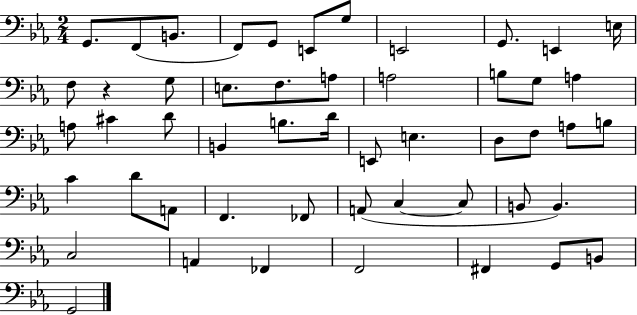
G2/e. F2/e B2/e. F2/e G2/e E2/e G3/e E2/h G2/e. E2/q E3/s F3/e R/q G3/e E3/e. F3/e. A3/e A3/h B3/e G3/e A3/q A3/e C#4/q D4/e B2/q B3/e. D4/s E2/e E3/q. D3/e F3/e A3/e B3/e C4/q D4/e A2/e F2/q. Fb2/e A2/e C3/q C3/e B2/e B2/q. C3/h A2/q Fb2/q F2/h F#2/q G2/e B2/e G2/h